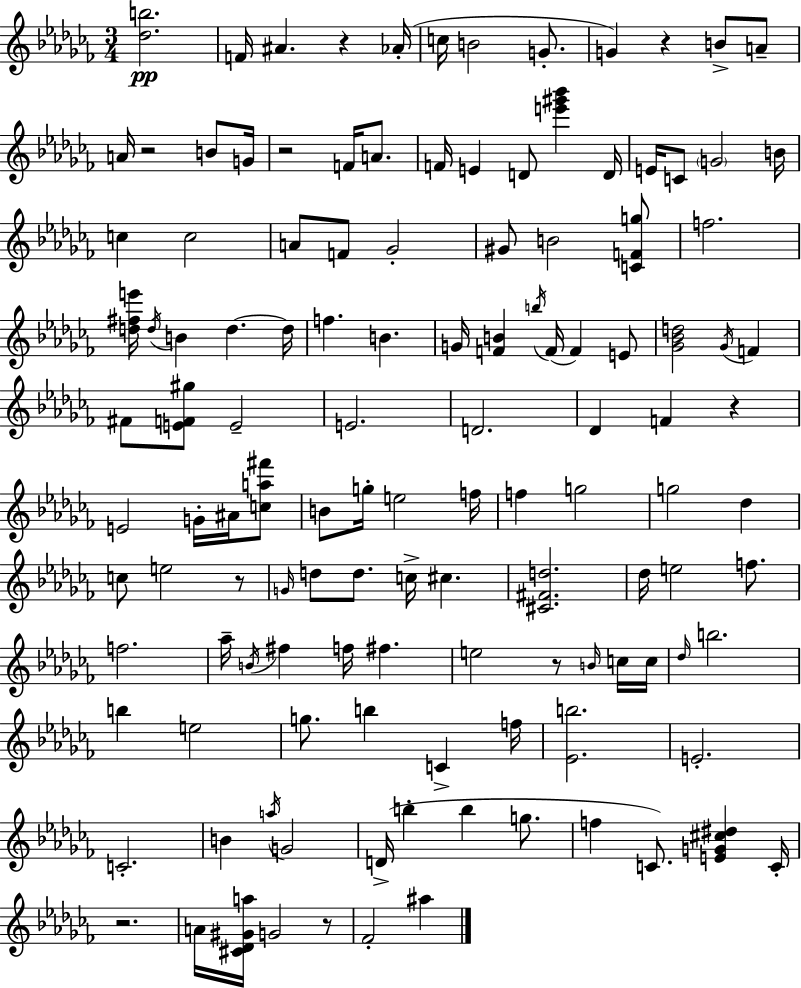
[Db5,B5]/h. F4/s A#4/q. R/q Ab4/s C5/s B4/h G4/e. G4/q R/q B4/e A4/e A4/s R/h B4/e G4/s R/h F4/s A4/e. F4/s E4/q D4/e [E6,G#6,Bb6]/q D4/s E4/s C4/e G4/h B4/s C5/q C5/h A4/e F4/e Gb4/h G#4/e B4/h [C4,F4,G5]/e F5/h. [D5,F#5,E6]/s {D5/s} B4/q D5/q. D5/s F5/q. B4/q. G4/s [F4,B4]/q {B5/s} F4/s F4/q E4/e [Gb4,Bb4,D5]/h {Gb4/s} F4/q F#4/e [E4,F4,G#5]/e E4/h E4/h. D4/h. Db4/q F4/q R/q E4/h G4/s A#4/s [C5,A5,F#6]/e B4/e G5/s E5/h F5/s F5/q G5/h G5/h Db5/q C5/e E5/h R/e {G4/s} D5/e D5/e. C5/s C#5/q. [C#4,F#4,D5]/h. Db5/s E5/h F5/e. F5/h. Ab5/s {B4/s} F#5/q F5/s F#5/q. E5/h R/e {B4/s} C5/s C5/s {Db5/s} B5/h. B5/q E5/h G5/e. B5/q C4/q F5/s [Eb4,B5]/h. E4/h. C4/h. B4/q {A5/s} G4/h D4/s B5/q B5/q G5/e. F5/q C4/e. [E4,G4,C#5,D#5]/q C4/s R/h. A4/s [C#4,Db4,G#4,A5]/s G4/h R/e Fb4/h A#5/q